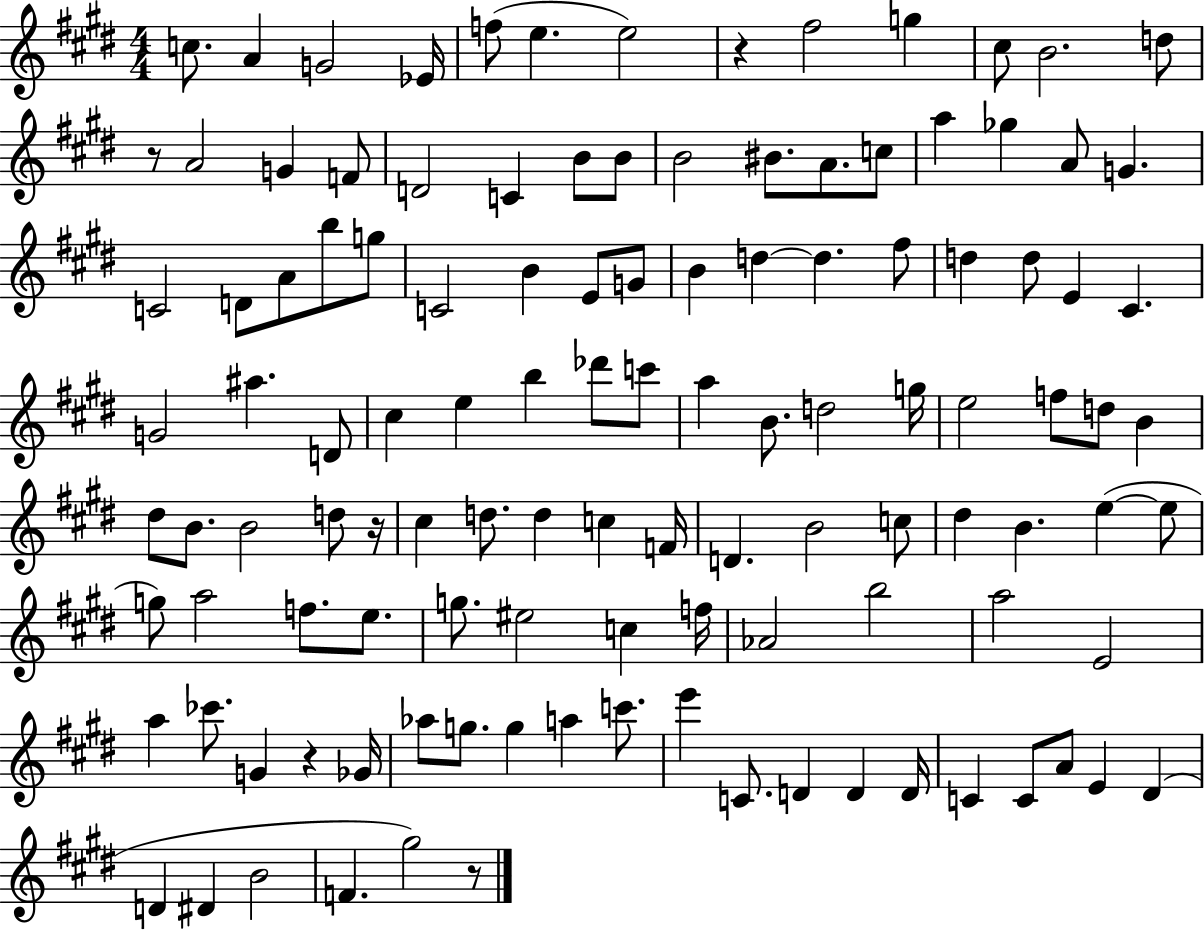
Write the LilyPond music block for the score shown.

{
  \clef treble
  \numericTimeSignature
  \time 4/4
  \key e \major
  c''8. a'4 g'2 ees'16 | f''8( e''4. e''2) | r4 fis''2 g''4 | cis''8 b'2. d''8 | \break r8 a'2 g'4 f'8 | d'2 c'4 b'8 b'8 | b'2 bis'8. a'8. c''8 | a''4 ges''4 a'8 g'4. | \break c'2 d'8 a'8 b''8 g''8 | c'2 b'4 e'8 g'8 | b'4 d''4~ d''4. fis''8 | d''4 d''8 e'4 cis'4. | \break g'2 ais''4. d'8 | cis''4 e''4 b''4 des'''8 c'''8 | a''4 b'8. d''2 g''16 | e''2 f''8 d''8 b'4 | \break dis''8 b'8. b'2 d''8 r16 | cis''4 d''8. d''4 c''4 f'16 | d'4. b'2 c''8 | dis''4 b'4. e''4~( e''8 | \break g''8) a''2 f''8. e''8. | g''8. eis''2 c''4 f''16 | aes'2 b''2 | a''2 e'2 | \break a''4 ces'''8. g'4 r4 ges'16 | aes''8 g''8. g''4 a''4 c'''8. | e'''4 c'8. d'4 d'4 d'16 | c'4 c'8 a'8 e'4 dis'4( | \break d'4 dis'4 b'2 | f'4. gis''2) r8 | \bar "|."
}